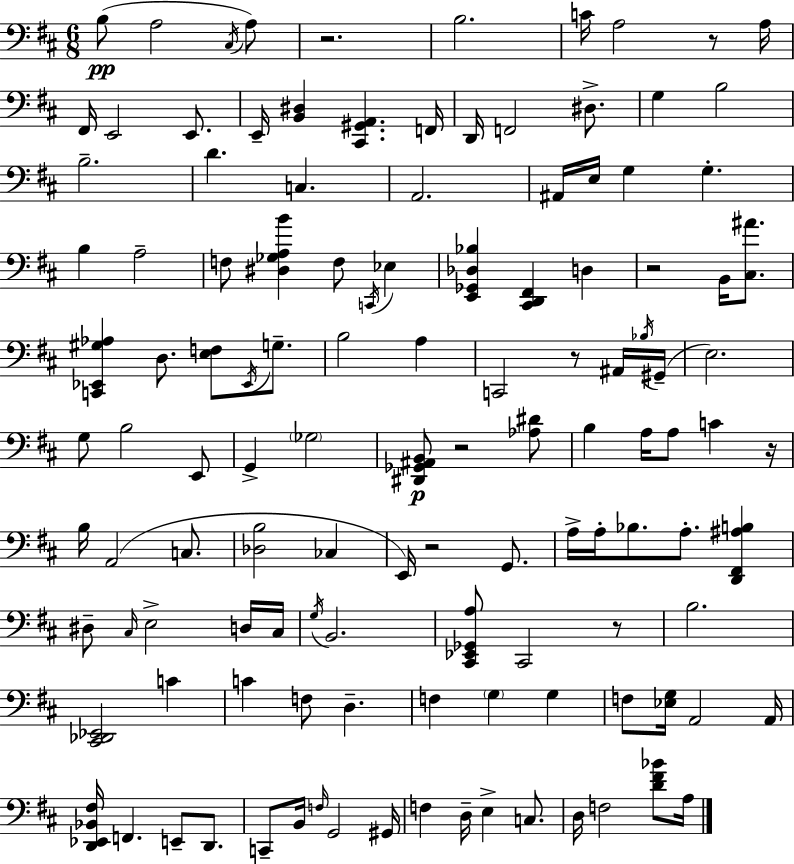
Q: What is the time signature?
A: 6/8